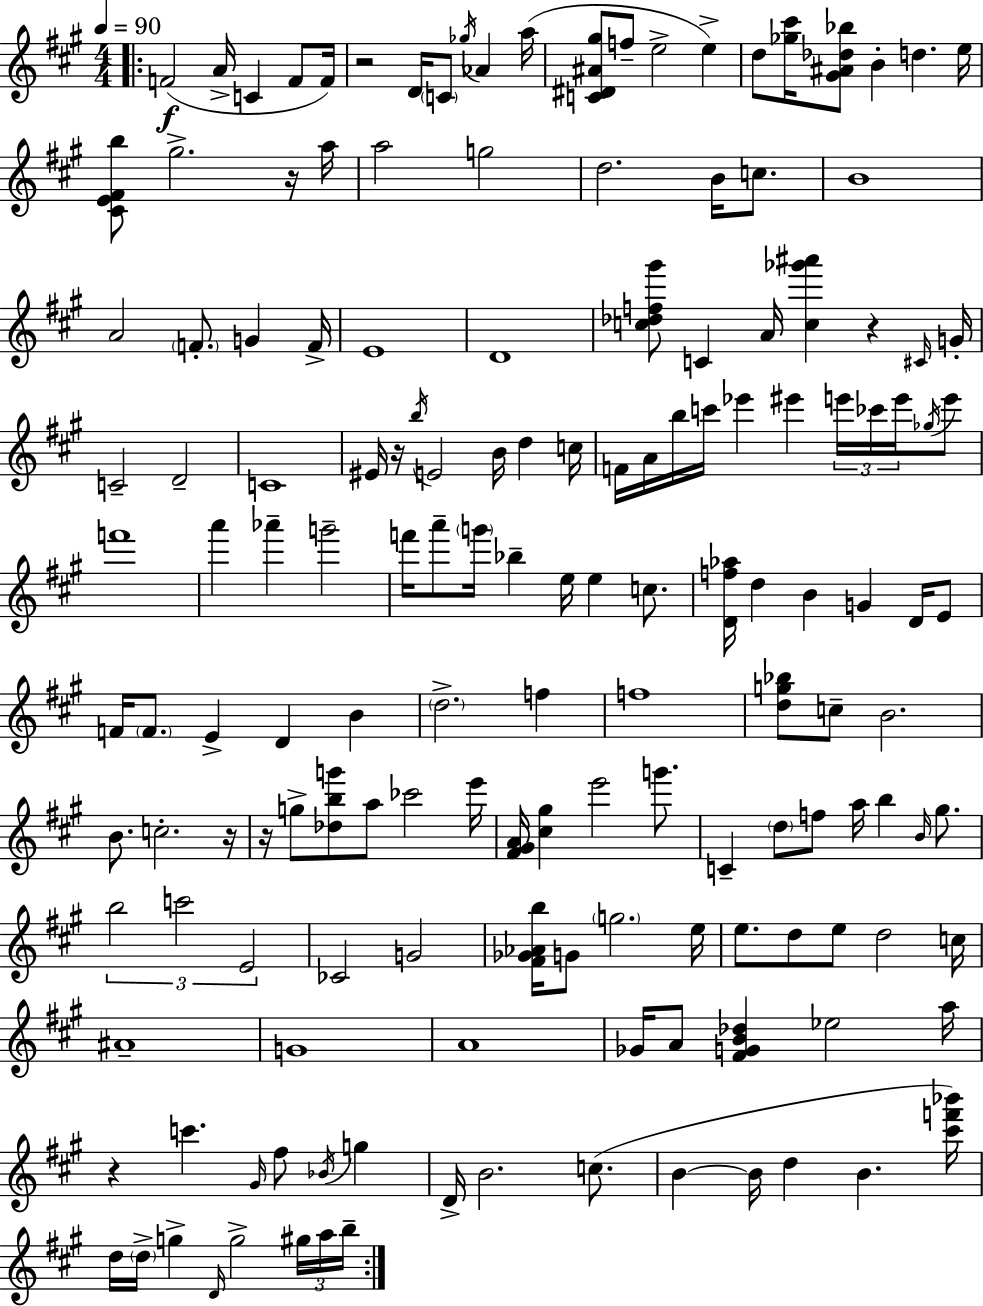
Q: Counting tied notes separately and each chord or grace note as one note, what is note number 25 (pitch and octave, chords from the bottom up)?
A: G5